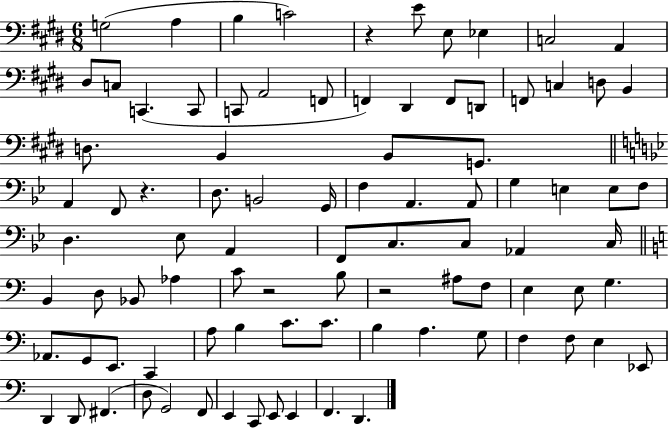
{
  \clef bass
  \numericTimeSignature
  \time 6/8
  \key e \major
  g2( a4 | b4 c'2) | r4 e'8 e8 ees4 | c2 a,4 | \break dis8 c8 c,4.( c,8 | c,8 a,2 f,8 | f,4) dis,4 f,8 d,8 | f,8 c4 d8 b,4 | \break d8. b,4 b,8 g,8. | \bar "||" \break \key bes \major a,4 f,8 r4. | d8. b,2 g,16 | f4 a,4. a,8 | g4 e4 e8 f8 | \break d4. ees8 a,4 | f,8 c8. c8 aes,4 c16 | \bar "||" \break \key c \major b,4 d8 bes,8 aes4 | c'8 r2 b8 | r2 ais8 f8 | e4 e8 g4. | \break aes,8. g,8 e,8. c,4 | a8 b4 c'8. c'8. | b4 a4. g8 | f4 f8 e4 ees,8 | \break d,4 d,8 fis,4.( | d8 g,2) f,8 | e,4 c,8 e,8 e,4 | f,4. d,4. | \break \bar "|."
}